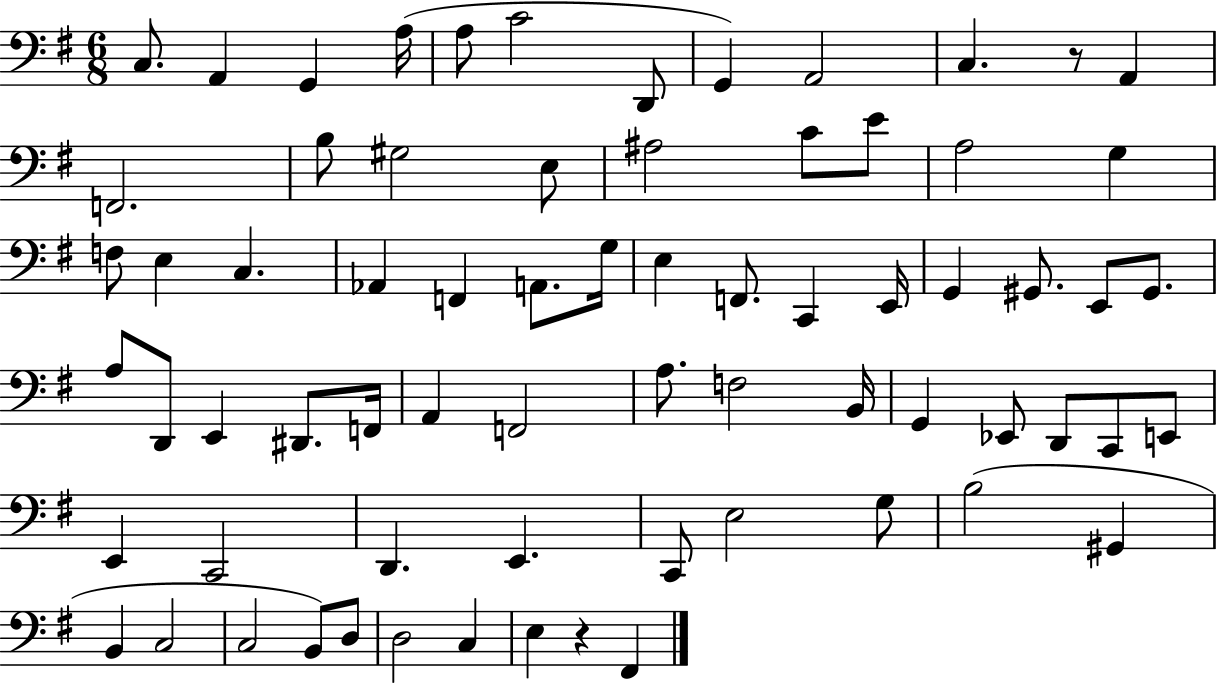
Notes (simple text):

C3/e. A2/q G2/q A3/s A3/e C4/h D2/e G2/q A2/h C3/q. R/e A2/q F2/h. B3/e G#3/h E3/e A#3/h C4/e E4/e A3/h G3/q F3/e E3/q C3/q. Ab2/q F2/q A2/e. G3/s E3/q F2/e. C2/q E2/s G2/q G#2/e. E2/e G#2/e. A3/e D2/e E2/q D#2/e. F2/s A2/q F2/h A3/e. F3/h B2/s G2/q Eb2/e D2/e C2/e E2/e E2/q C2/h D2/q. E2/q. C2/e E3/h G3/e B3/h G#2/q B2/q C3/h C3/h B2/e D3/e D3/h C3/q E3/q R/q F#2/q